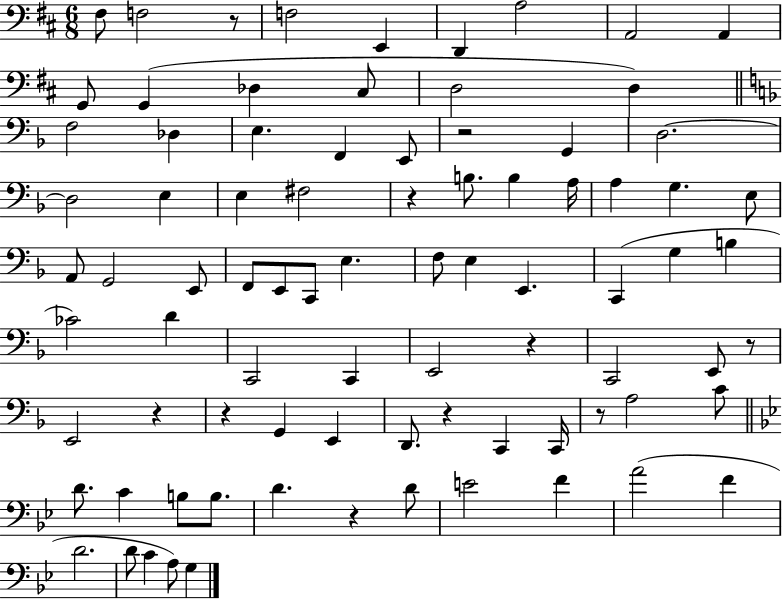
F#3/e F3/h R/e F3/h E2/q D2/q A3/h A2/h A2/q G2/e G2/q Db3/q C#3/e D3/h D3/q F3/h Db3/q E3/q. F2/q E2/e R/h G2/q D3/h. D3/h E3/q E3/q F#3/h R/q B3/e. B3/q A3/s A3/q G3/q. E3/e A2/e G2/h E2/e F2/e E2/e C2/e E3/q. F3/e E3/q E2/q. C2/q G3/q B3/q Cb4/h D4/q C2/h C2/q E2/h R/q C2/h E2/e R/e E2/h R/q R/q G2/q E2/q D2/e. R/q C2/q C2/s R/e A3/h C4/e D4/e. C4/q B3/e B3/e. D4/q. R/q D4/e E4/h F4/q A4/h F4/q D4/h. D4/e C4/q A3/e G3/q